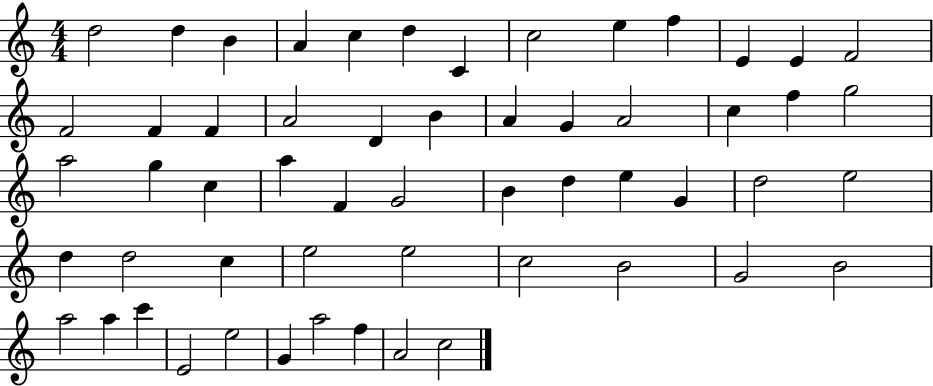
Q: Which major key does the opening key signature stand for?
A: C major